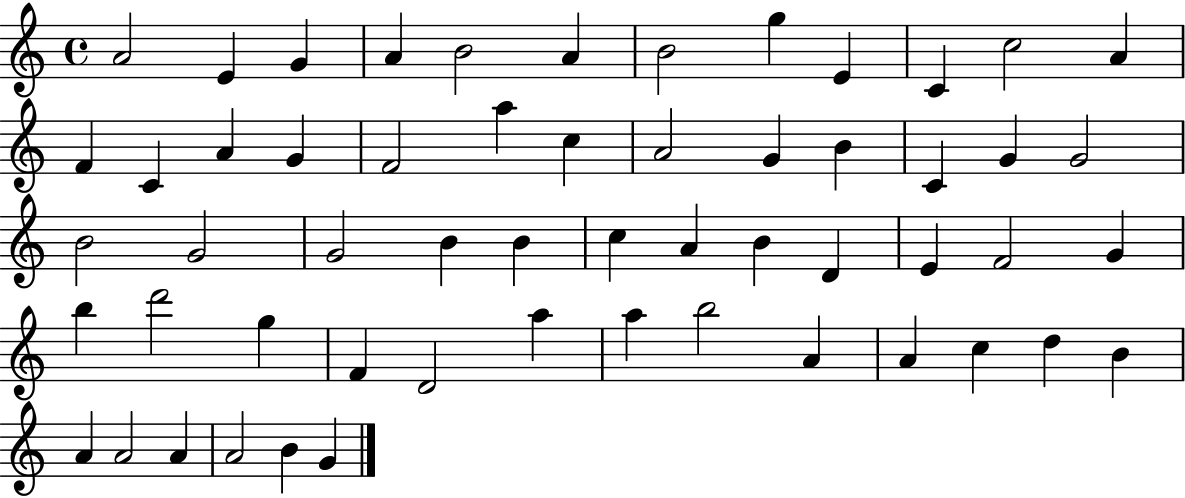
{
  \clef treble
  \time 4/4
  \defaultTimeSignature
  \key c \major
  a'2 e'4 g'4 | a'4 b'2 a'4 | b'2 g''4 e'4 | c'4 c''2 a'4 | \break f'4 c'4 a'4 g'4 | f'2 a''4 c''4 | a'2 g'4 b'4 | c'4 g'4 g'2 | \break b'2 g'2 | g'2 b'4 b'4 | c''4 a'4 b'4 d'4 | e'4 f'2 g'4 | \break b''4 d'''2 g''4 | f'4 d'2 a''4 | a''4 b''2 a'4 | a'4 c''4 d''4 b'4 | \break a'4 a'2 a'4 | a'2 b'4 g'4 | \bar "|."
}